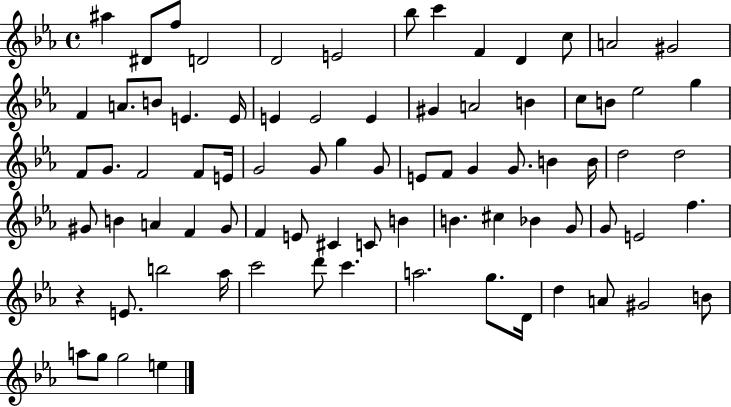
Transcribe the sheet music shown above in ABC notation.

X:1
T:
M:C
L:1/8
K:Eb
^a2 ^D f =D4 | D4 =E4 | b c'2 F2 D2 c | =A4 ^G4 |
F2 =A3/2 =B =E3 =E/2 | =E2 =E4 =E2 | ^G2 =A4 =B2 | c =B e4 g2 |
F G3/2 F4 F =E/2 | G4 G g2 G | =E F G2 G3/2 =B2 =B/2 | d4 d4 |
^G =B2 =A2 F2 ^G | F2 =E ^C2 =C =B2 | =B3 ^c2 _B2 G | G =E4 f3 |
z2 =E3/2 =b4 a/2 | c'4 d' c'3 | =a6 g3/2 D/2 | d2 =A ^G4 =B |
=a g g4 =e2 |]